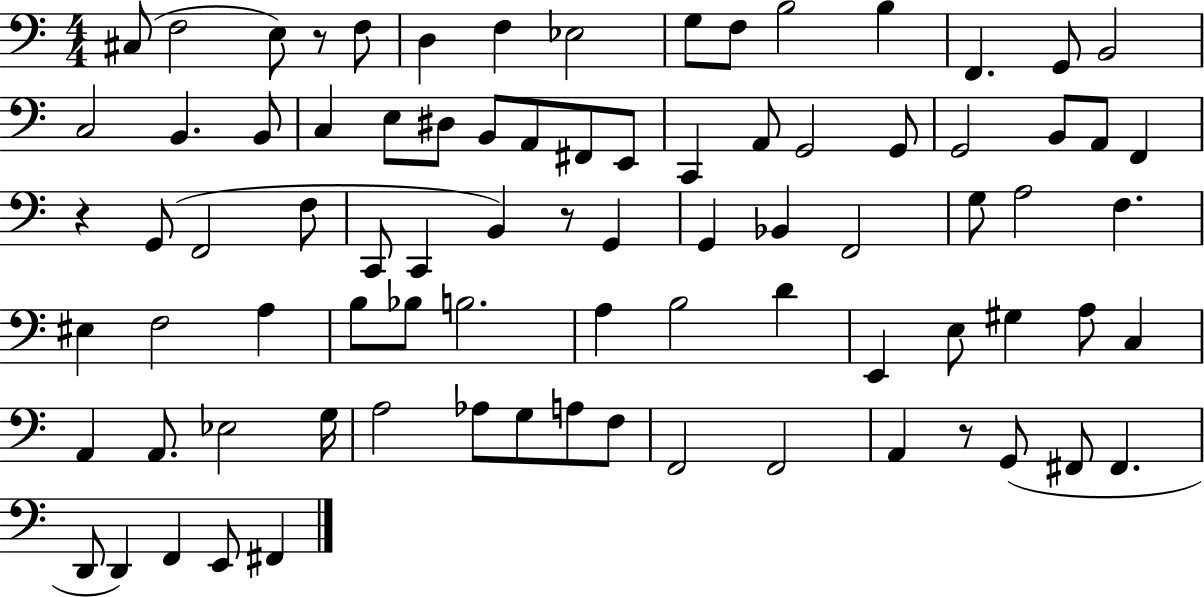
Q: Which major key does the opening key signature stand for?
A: C major